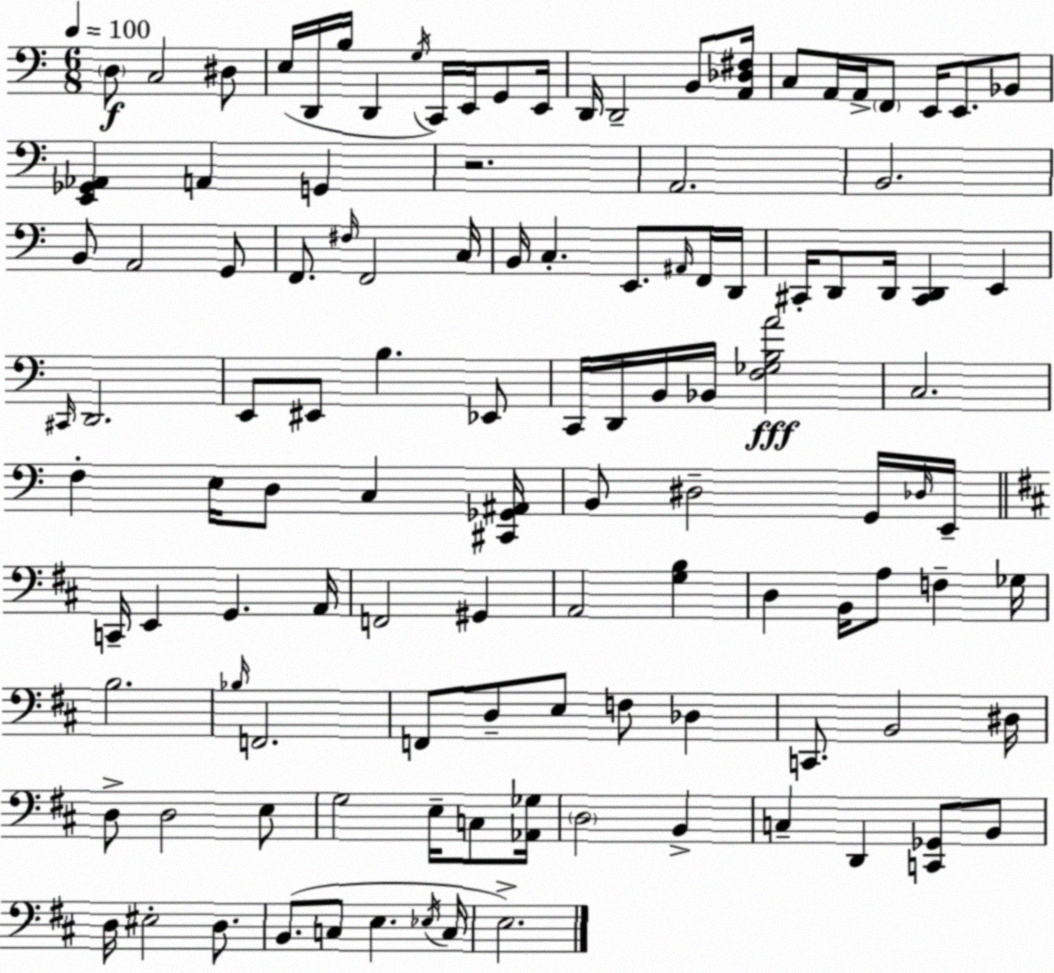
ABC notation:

X:1
T:
M:6/8
L:1/8
Q:1/4=100
K:C clef=bass
!f!D, C,4 ^D, | (E,/2 D,,/2 B,/2 D,,2 {/G,/2} C,,/2) E,,/2 G,, E,,/2 | D,,/2 !tenuto!D,,4 B,, [A,,_D,^F,]/2 | C, A,,/2 !accent!A,,/2 F,, E,,/2 E,,3/2 _B,, |
[E,,_G,,_A,,]2 =A,,2 =G,,2 | z6 | A,,6 | B,,6 |
B,, A,,4 G,, | F,,3/2 {^F,/2} =F,,4 C,/2 | B,,/2 .C,3 E,,3/2 {^A,,/2} F,,/2 D,,/2 | .^C,,/2 D,, D,,/2 [^C,,D,,]2 E,,2 |
{^C,,/2} D,,6 | E,, ^E,, B,3 _E,, | C,,/2 D,,/2 B,,/2 _B,,/2 !fff![F,_G,=B,A]4 | C,6 |
.F,2 E,/2 D, C,2 [^C,,_G,,^A,,]/2 | B,, !tenuto!^D,4 G,,/2 {_D,/2} !tenuto!E,,/2 ||
K:Bm clef=bass
!tenuto!=C,,/2 E,,2 G,,3 A,,/2 | =F,,4 ^G,,2 | A,,4 [G,B,]2 | D,2 B,,/2 A, !tenuto!=F,2 _G,/2 |
B,6 | {_B,/2} =F,,6 | =F,, !tenuto!D, E, =F, _D,2 | =C,,3/2 B,,4 ^D,/2 |
!accent!D, D,4 E, | G,4 !tenuto!E,/2 =C, [_A,,_G,]/2 | D,4 !accent!B,,2 | !tenuto!=C,2 D,,2 [=C,,_G,,] B,, |
D,/2 .^E,4 D,3/2 | (B,,3/2 =C, E,3 {/_E,/2} =C,/2 | !accent!E,6) |]